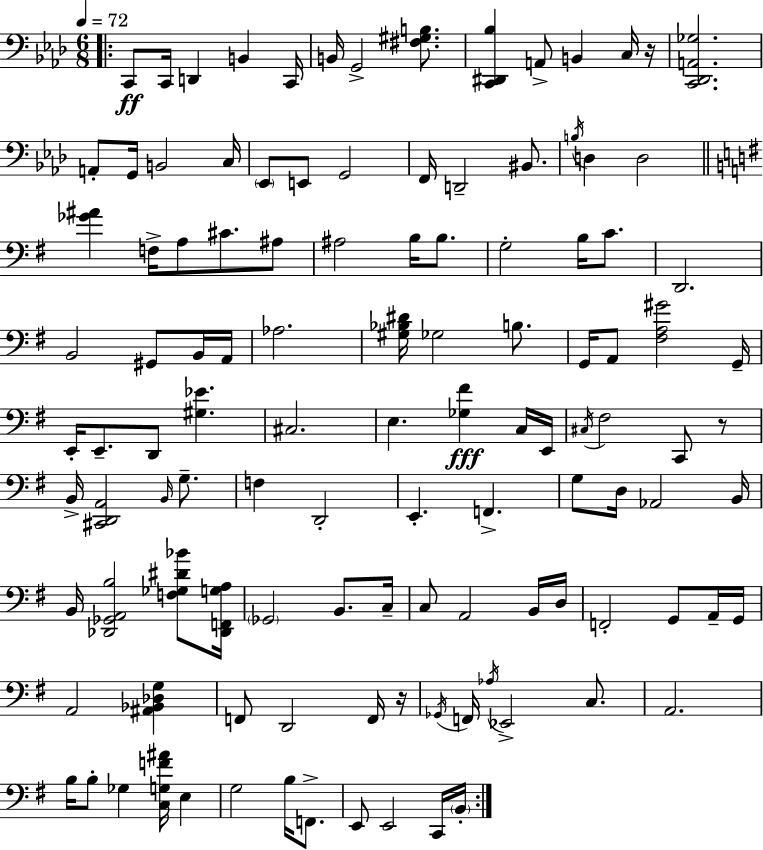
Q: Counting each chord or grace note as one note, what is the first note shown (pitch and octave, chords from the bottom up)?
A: C2